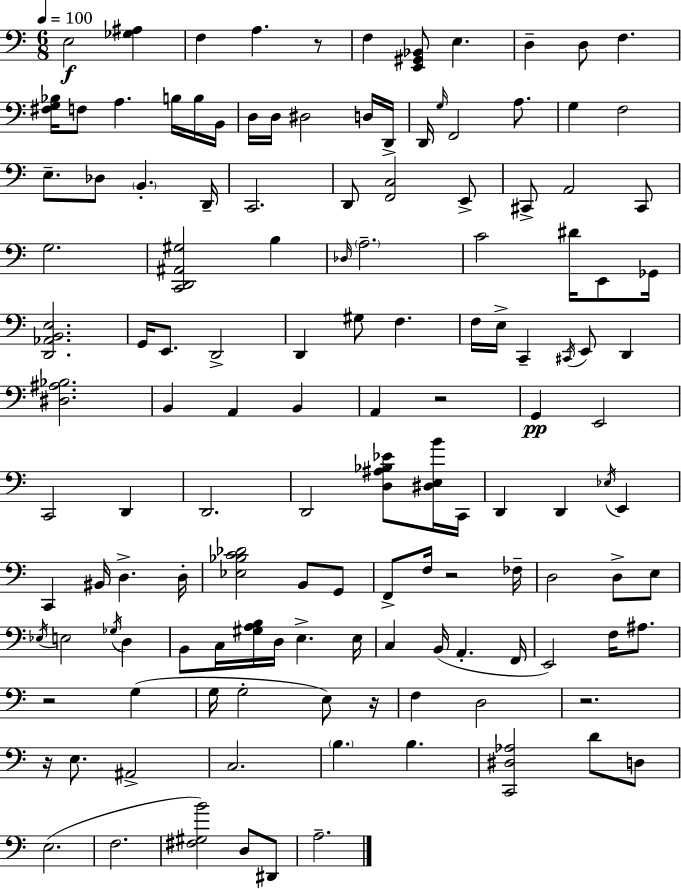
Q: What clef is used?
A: bass